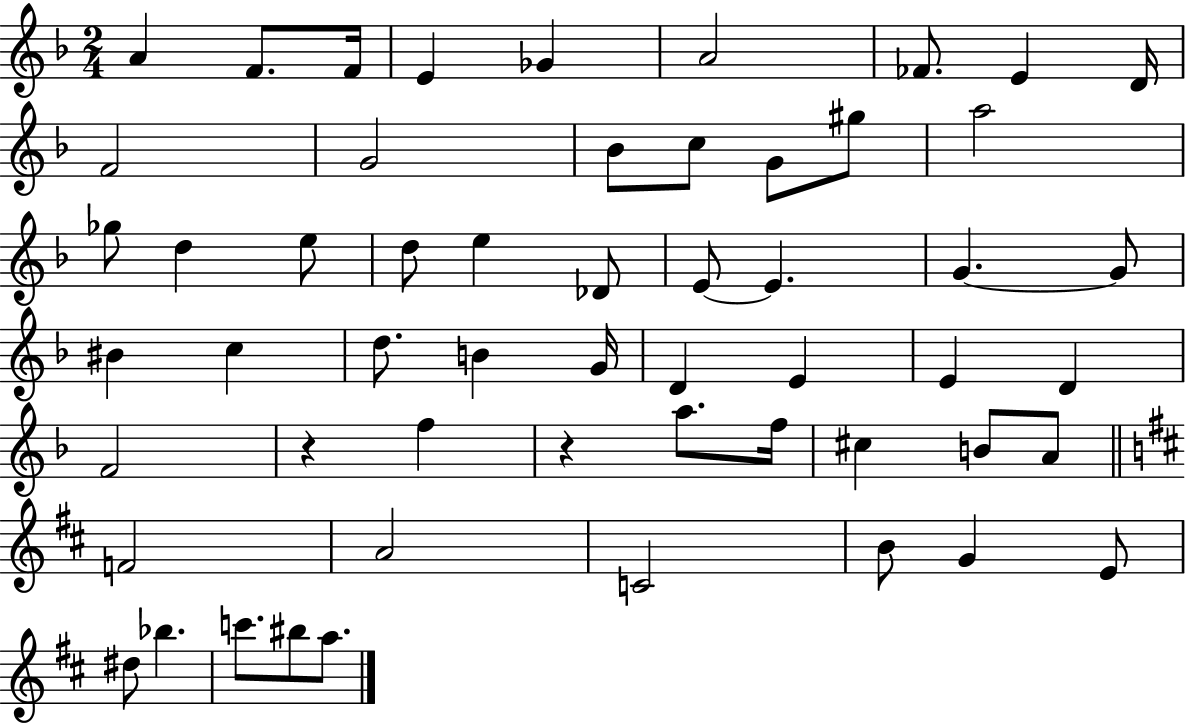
X:1
T:
M:2/4
L:1/8
K:F
A2 F3/2 F/2 | E2 _G2 | A4 | _F3/2 E2 D/2 |
F4 | G4 | B c G ^g | a4 |
_g d2 e | d e2 _D | E- E3 | G3- G |
^B2 c2 | d3/2 =B2 G/2 | D2 E2 | E2 D2 |
F4 | z2 f2 | z2 a3/2 f/2 | ^c2 =B A ||
K:D
=F4 | A4 | =C4 | B G2 E |
^d _b3 | =c'3/2 ^b a3/2 |]